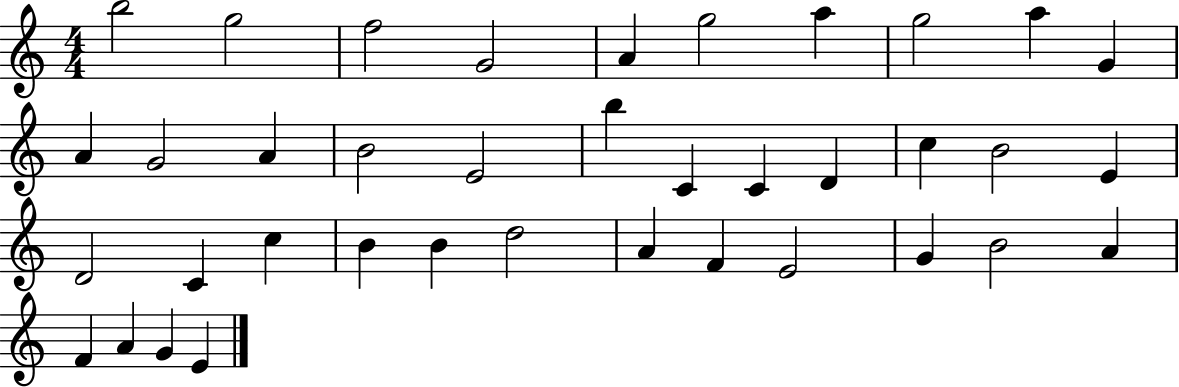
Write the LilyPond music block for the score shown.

{
  \clef treble
  \numericTimeSignature
  \time 4/4
  \key c \major
  b''2 g''2 | f''2 g'2 | a'4 g''2 a''4 | g''2 a''4 g'4 | \break a'4 g'2 a'4 | b'2 e'2 | b''4 c'4 c'4 d'4 | c''4 b'2 e'4 | \break d'2 c'4 c''4 | b'4 b'4 d''2 | a'4 f'4 e'2 | g'4 b'2 a'4 | \break f'4 a'4 g'4 e'4 | \bar "|."
}